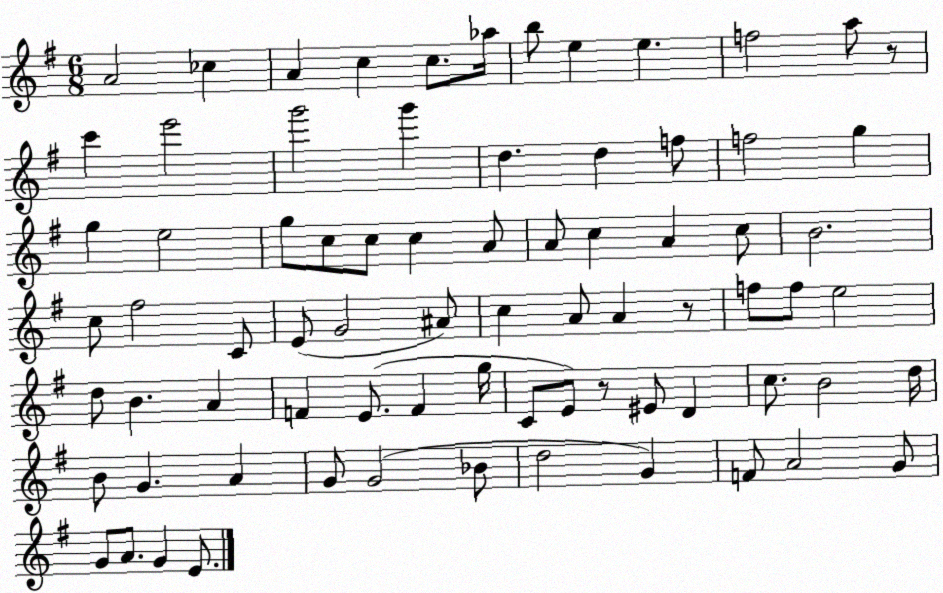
X:1
T:
M:6/8
L:1/8
K:G
A4 _c2 | A2 c2 c3/2 _a/2 | b e2 e3 | =f4 a z |
c'2 e'4 | g'4 g'2 | d3 d2 =f | =f4 g2 |
g2 e4 | g c c c2 A | A c2 A2 c | B6 |
c f4 C | (E G4 ^A) | c2 A A2 z | =f =f e4 |
d B3 A2 | =F2 (E3/2 =F2 g/2 | C E) z ^E D2 | c3/2 B4 d/2 |
B G3 A2 | G (G4 _B | d4 G2) | =F A4 G |
G A3/2 G2 E3/2 |]